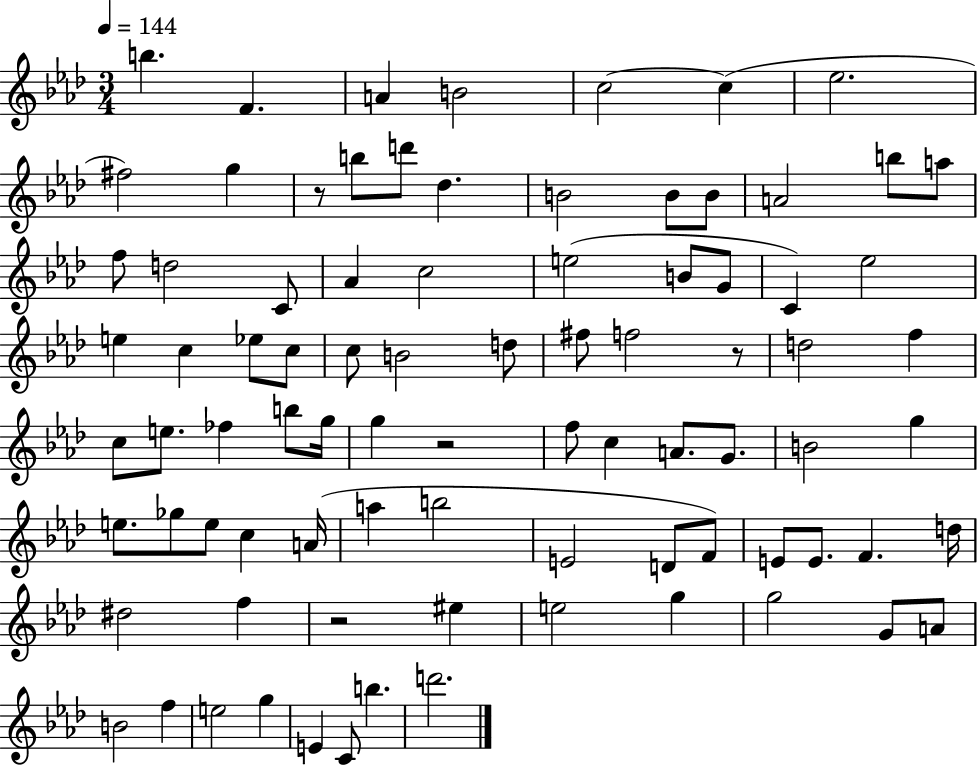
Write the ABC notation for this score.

X:1
T:
M:3/4
L:1/8
Q:1/4=144
K:Ab
=b3 F3 | =A2 =B4 | c4- (c2 | e6 |
^f4) g2 | z =b =d' _d3 | =B4 =B =B | =A4 =b =a |
f =d4 C | A2 c4 | (=e4 =B G | C2) e4 |
=e2 c2 _e c | c =B4 =d | ^f =f4 z | =d4 f2 |
c =e3/2 _f2 =b g/2 | g2 z4 | f c2 =A3/2 G3/2 | =B4 g2 |
=e3/2 _g =e c2 (=A/2 | =a2 =b4 | =E4 =D F) | =E =E3/2 F3 =d/2 |
^d4 f2 | z4 ^e2 | =e4 g2 | g4 G =A |
=B4 f2 | =e4 g2 | =E2 C =b3 | =d'6 |]